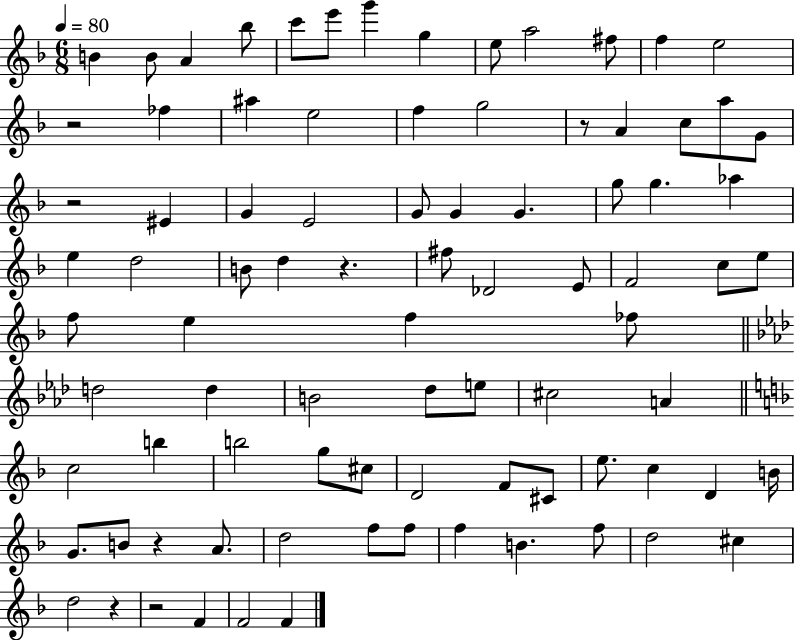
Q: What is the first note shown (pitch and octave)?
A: B4